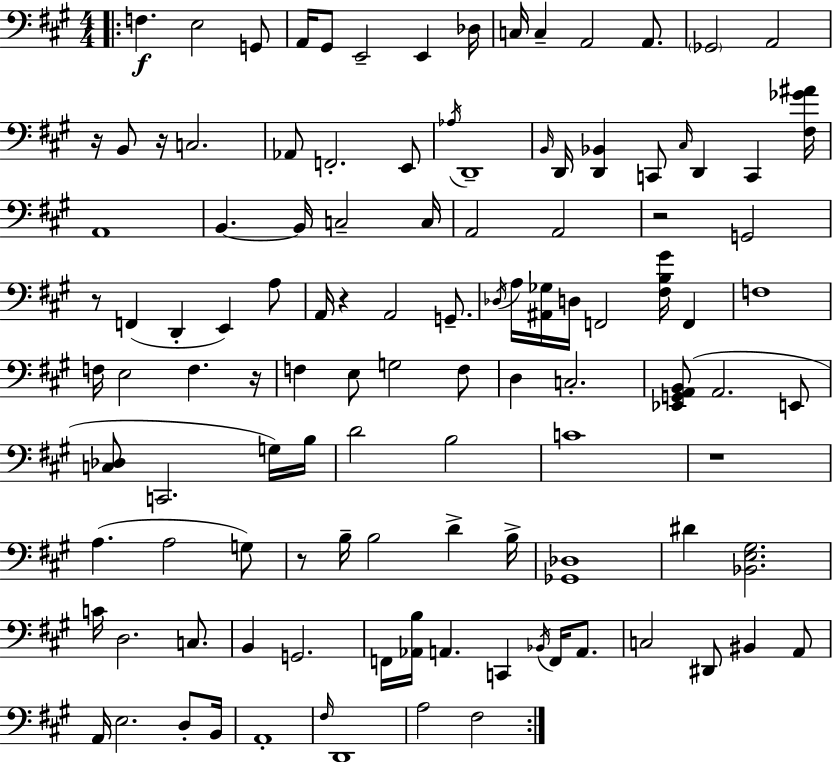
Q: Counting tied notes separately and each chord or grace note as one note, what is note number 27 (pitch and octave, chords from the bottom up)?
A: D2